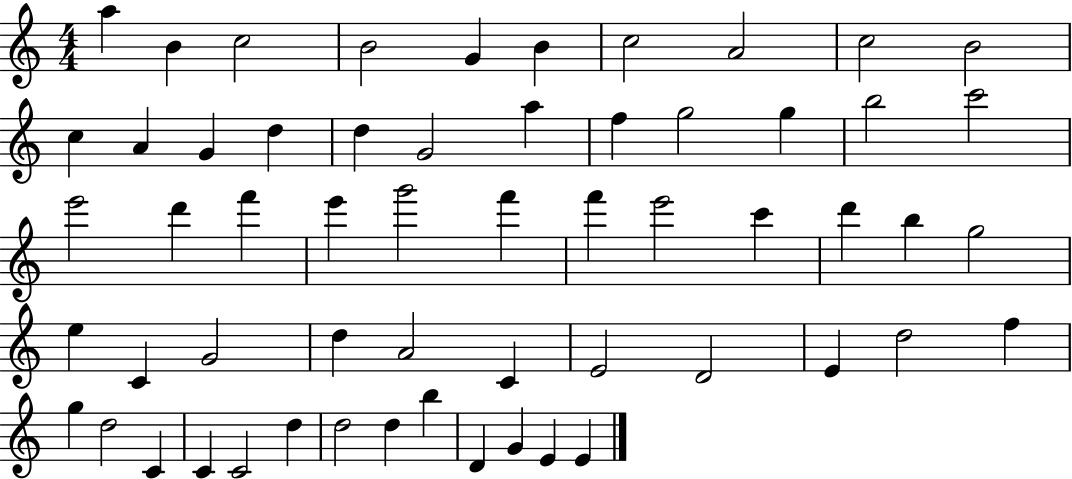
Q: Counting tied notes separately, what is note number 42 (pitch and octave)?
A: D4